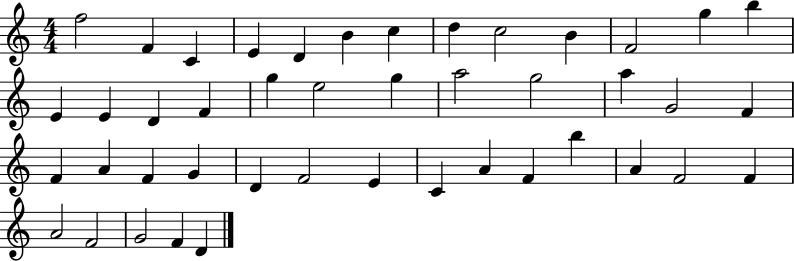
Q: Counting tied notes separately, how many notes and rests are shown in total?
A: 44